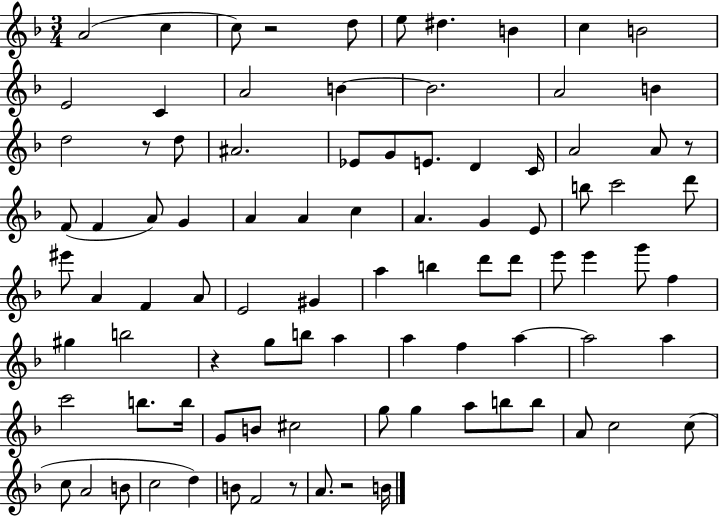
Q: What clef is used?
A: treble